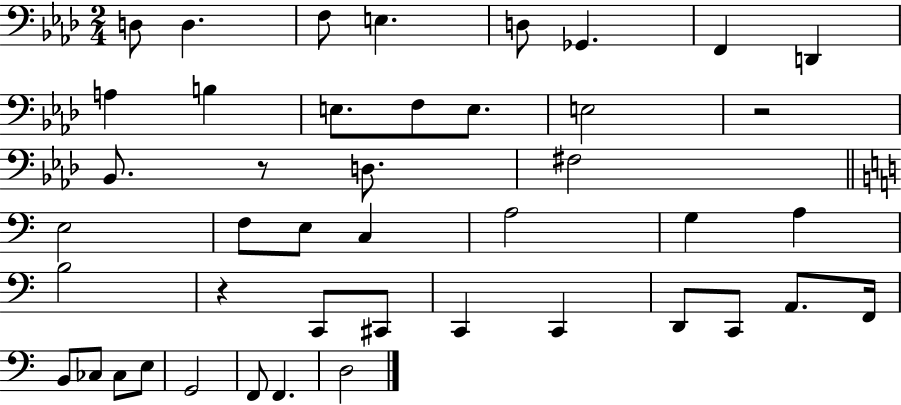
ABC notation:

X:1
T:
M:2/4
L:1/8
K:Ab clef=bass
=D, =D,3 | F, =E,3 | =D, _G,,3 | F,,2 =D,,2 |
=A,2 =B,2 | =E,3/2 F, =E,3/2 | =E,4 | z4 |
B,,3/2 z =D,3/2 | ^F,4 ||
K:Am clef=bass
E,4 | F, E, C,2 | A,4 | G,2 A,2 |
B,4 | z2 C,, ^C,, | C,,2 C,,2 | D,, C,, A,,3/2 F,,/2 |
B,, _C, _C, E, | G,,4 | F,, F,,3 | D,4 |]